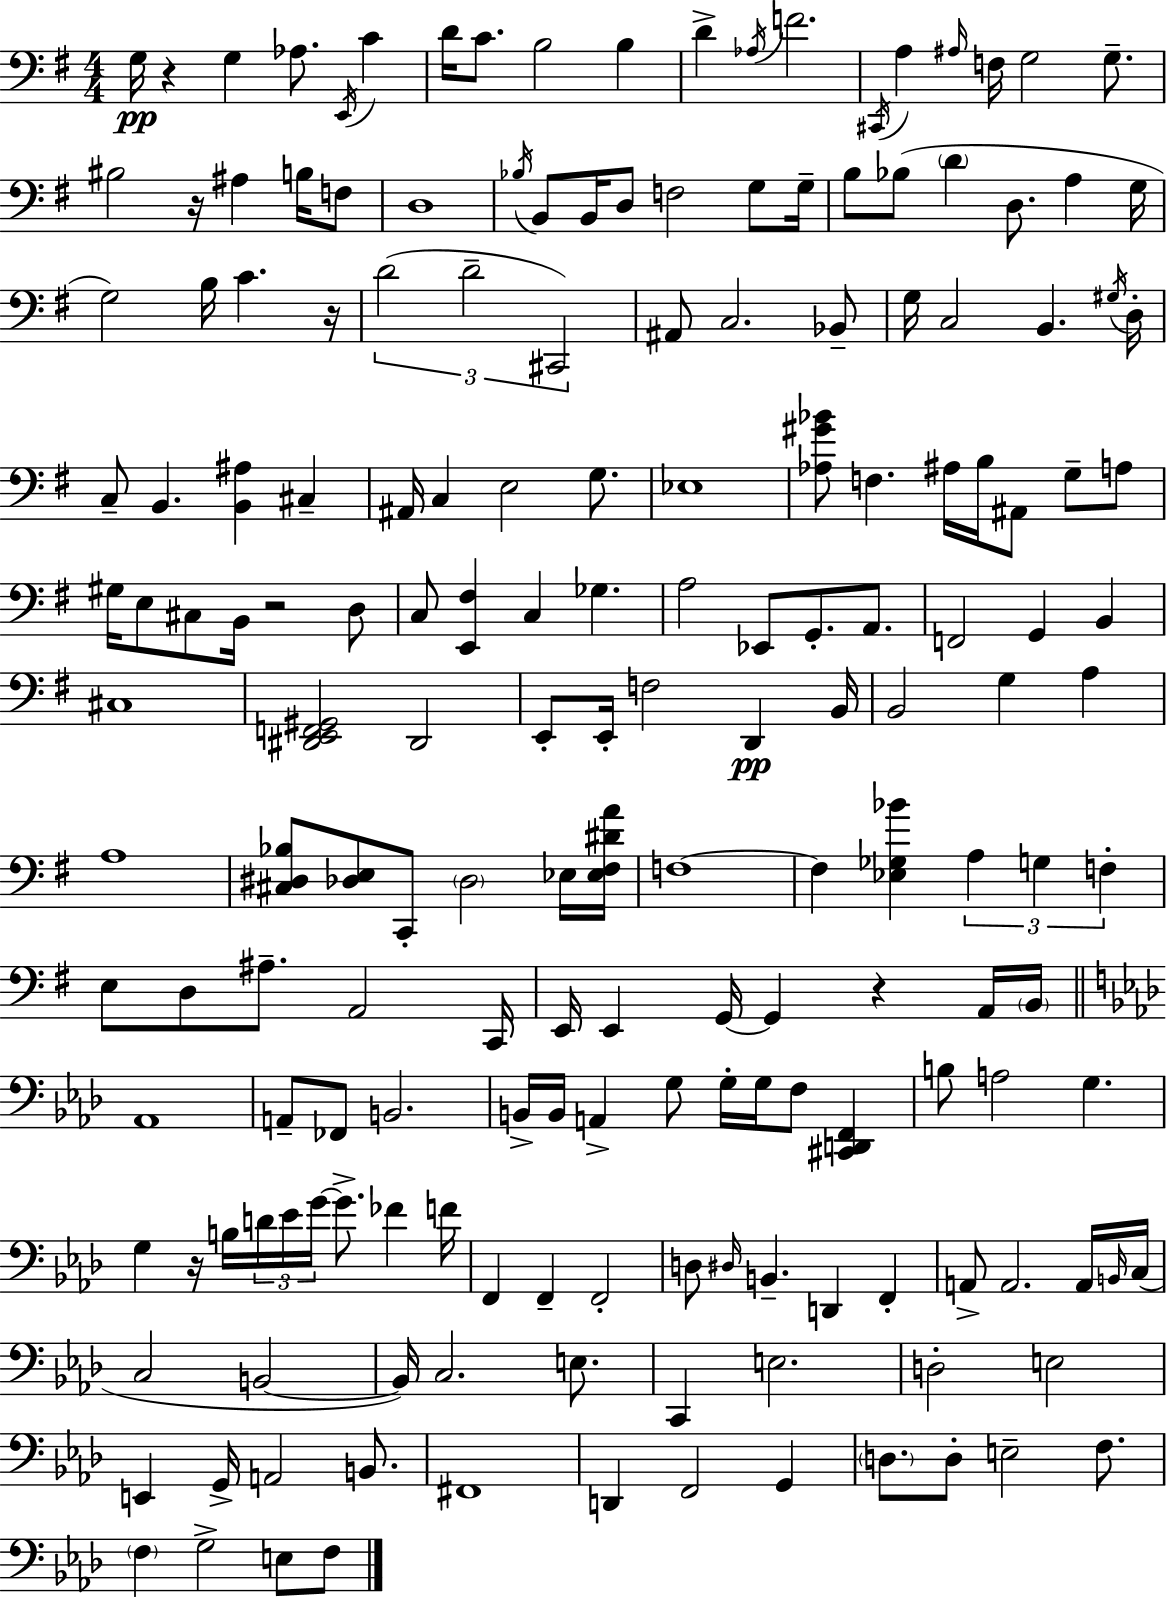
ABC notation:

X:1
T:
M:4/4
L:1/8
K:Em clef=bass
!pp!G,/2 z2 G,2 _A,3/2 {/E,,/2} C2 | D/2 C3/2 B,4 B,2 | !accent!D2 {/_A,/2} =F6 | {/^C,,/2} A,2 {^A,/2} =F,/2 G,4 !tenuto!G,3/2 |
^B,4 z/2 ^A,2 =B,/2 =F, | D,8 | {/_B,/2} =B,, =B,,/2 D, =F,4 G, !tenuto!G,/2 | B, (_B, D2 D,3/2 A,2 G,/2 |
G,4) B,/2 C3 z/2 | (3(D4 !tenuto!D4 ^C,,4) | ^A,, C,6 !tenuto!_B,, | G,/2 C,4 B,,3 {/^G,/2} .D,/2 |
!tenuto!C, B,,3 [B,,^A,]2 !tenuto!^C,2 | ^A,,/2 C,2 E,4 G,3/2 | _E,8 | [_A,^G_B] =F,3 ^A,/2 =B,/2 ^A,, !tenuto!=G, =A, |
^G,/2 E, ^C, B,,/2 z4 D, | C, [E,,F,]2 C,2 _G,3 | A,4 _E,, .G,,3/2 A,,3/2 | =F,,4 G,,2 B,,2 |
^C,8 | [^D,,E,,=F,,^G,,]4 ^D,,4 | .E,, .E,,/2 =F,4 !pp!D,,2 B,,/2 | B,,4 G,2 A,2 |
A,8 | [^C,^D,_B,] [_D,E,] .=C,, _D,4 _E,/2 [_E,F,^DA]/2 | =F,8- | =F,2 [_E,_G,_B]2 (3A,2 =G,2 .=F,2 |
E, D, !tenuto!^A,3/2 =A,,4 C,,/2 | E,,/2 E,,2 G,,/2- G,,2 z2 A,,/2 B,,/2 ||
K:Ab clef=bass
A,,8 | !tenuto!=A,, _F,, =B,,6 | !accent!=B,,/2 =B,,/2 !accent!=A,,2 G, .G,/2 G,/2 F, [^C,,=D,,F,,]2 | =B, =A,4 G,3 |
G,2 z/2 =B,/2 (3=D/2 E/2 G/2- !accent!G3/2 _F2 =F/2 | F,,2 !tenuto!F,,2 .F,,4 | =D, {^D,/2} !tenuto!=B,,3 =D,,2 .F,,2 | !accent!=A,, =A,,6 =A,,/2 {=B,,/2} (C,/2 |
C,4 =B,,4- | =B,,/2) C,6 =E,3/2 | C,,2 =E,6 | .=D,4 =E,4 |
=E,,2 !accent!G,,/2 =A,,4 =B,,3/2 | ^F,,8 | =D,,2 F,,4 G,,2 | =D,3/2 .=D, !tenuto!=E,4 F,3/2 |
F,2 !accent!G,4 =E, F, |]